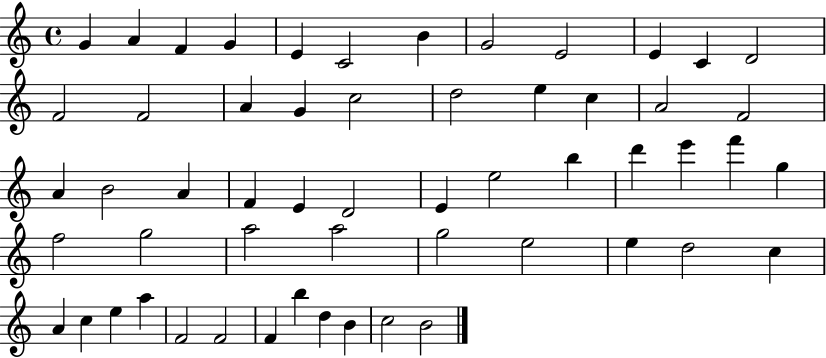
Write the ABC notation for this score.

X:1
T:
M:C
L:1/8
K:C
G2 A2 F2 G2 | E2 C4 B2 | G4 E4 | E2 C2 D4 |
F4 F4 | A2 G2 c4 | d4 e2 c2 | A4 F4 |
A2 B4 A2 | F2 E2 D4 | E2 e4 b2 | d'2 e'2 f'2 g2 |
f4 g4 | a4 a4 | g4 e4 | e2 d4 c2 |
A2 c2 e2 a2 | F4 F4 | F2 b2 d2 B2 | c4 B4 |]